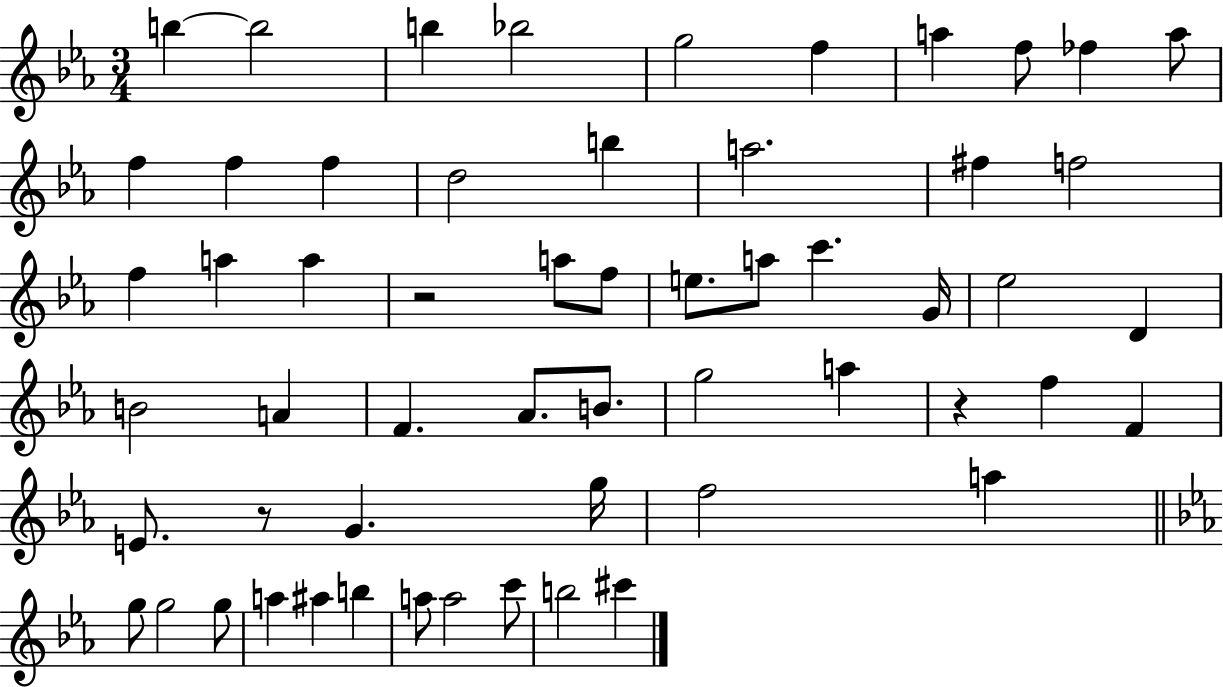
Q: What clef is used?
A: treble